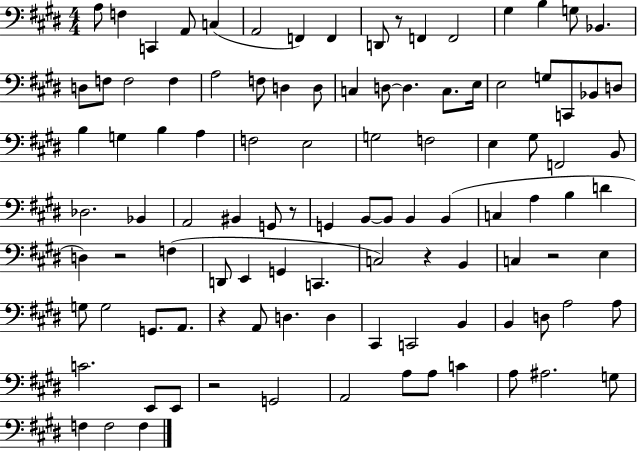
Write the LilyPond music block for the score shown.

{
  \clef bass
  \numericTimeSignature
  \time 4/4
  \key e \major
  a8 f4 c,4 a,8 c4( | a,2 f,4) f,4 | d,8 r8 f,4 f,2 | gis4 b4 g8 bes,4. | \break d8 f8 f2 f4 | a2 f8 d4 d8 | c4 d8~ d4. c8. e16 | e2 g8 c,8 bes,8 d8 | \break b4 g4 b4 a4 | f2 e2 | g2 f2 | e4 gis8 f,2 b,8 | \break des2. bes,4 | a,2 bis,4 g,8 r8 | g,4 b,8~ b,8 b,4 b,4( | c4 a4 b4 d'4 | \break d4) r2 f4( | d,8 e,4 g,4 c,4. | c2) r4 b,4 | c4 r2 e4 | \break g8 g2 g,8. a,8. | r4 a,8 d4. d4 | cis,4 c,2 b,4 | b,4 d8 a2 a8 | \break c'2. e,8 e,8 | r2 g,2 | a,2 a8 a8 c'4 | a8 ais2. g8 | \break f4 f2 f4 | \bar "|."
}